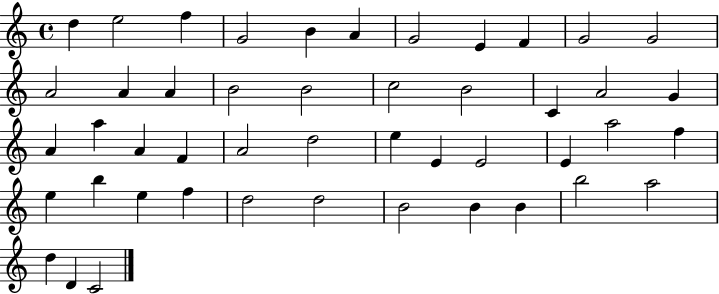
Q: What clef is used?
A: treble